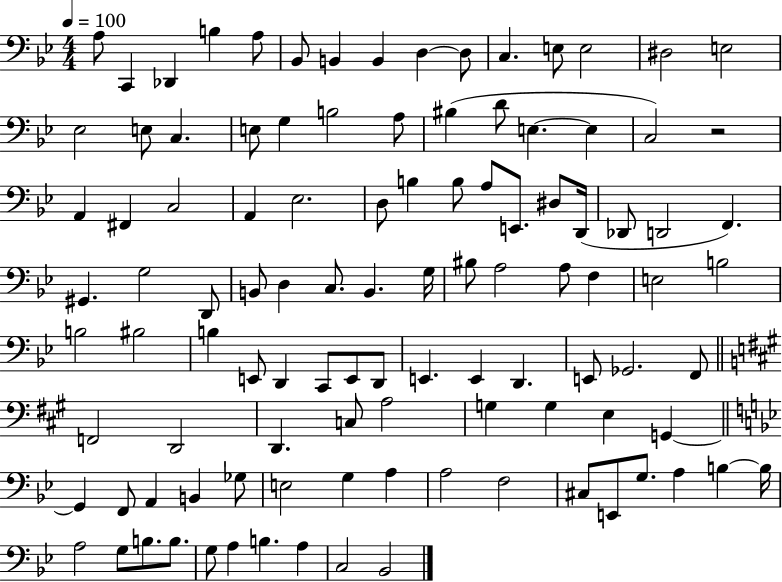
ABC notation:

X:1
T:
M:4/4
L:1/8
Q:1/4=100
K:Bb clef=bass
A, C,,2 _D,,2 =B,2 A, | B,, =B,,2 =B,,2 D,2- D, | C,3 =E, =E,4 | ^D,4 =E,4 |
E,4 =E, C,3 | =E, G,2 =B,4 A, | (^B,2 D =E,3- =E,2 | C,4) z4 |
A,,2 ^F,,2 C,4 | A,,2 E,6 | D, =B,2 =B, A, =E,,3/2 ^D, (=D,,/2 | _D,, =D,,4 F,,3) |
^G,,3 =G,4 D,, | =B,, D,2 C,3/2 =B,,3 G,/2 | ^B, A,4 A, F,2 | =E,4 =B,4 |
=B,4 ^B,4 | =B,2 =E,, D,,2 C,, =E,, D,, | =E,,3 =E,,2 D,,3 | =E,, _G,,6 F,, ||
K:A clef=bass
=F,,4 D,,4 | D,,3 =C, A,4 | =G,2 =G,2 E,2 =G,,2- ||
K:Gm clef=bass
G,,2 F,, A,,2 =B,,2 _G, | =E,4 G,2 A,2 | A,4 F,4 | ^C, =E,, G,3/2 A,2 =B,2- =B,/2 |
A,4 G, =B,3/2 =B,3/2 | G, A,2 =B,3 A,2 | C,4 B,,4 |]